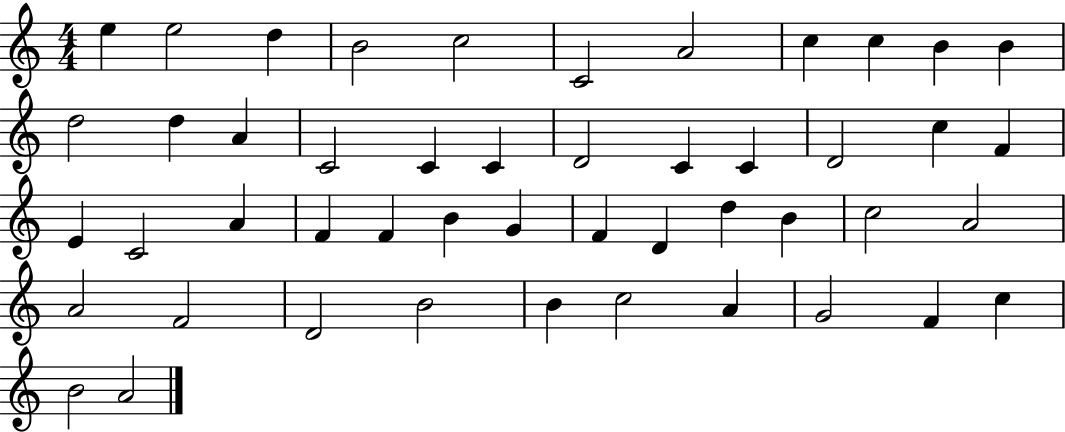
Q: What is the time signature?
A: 4/4